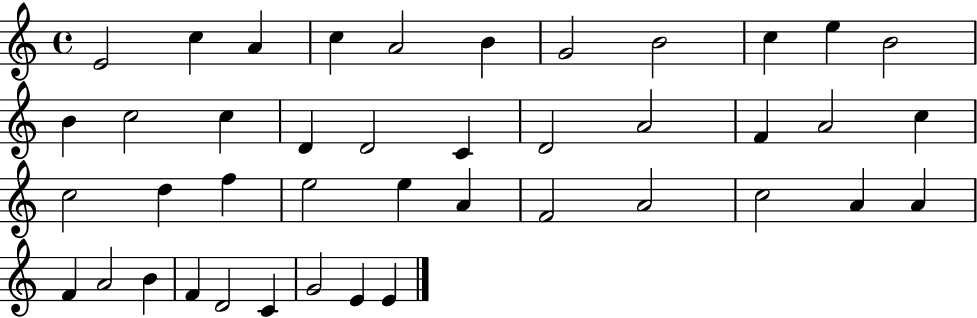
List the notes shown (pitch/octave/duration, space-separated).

E4/h C5/q A4/q C5/q A4/h B4/q G4/h B4/h C5/q E5/q B4/h B4/q C5/h C5/q D4/q D4/h C4/q D4/h A4/h F4/q A4/h C5/q C5/h D5/q F5/q E5/h E5/q A4/q F4/h A4/h C5/h A4/q A4/q F4/q A4/h B4/q F4/q D4/h C4/q G4/h E4/q E4/q